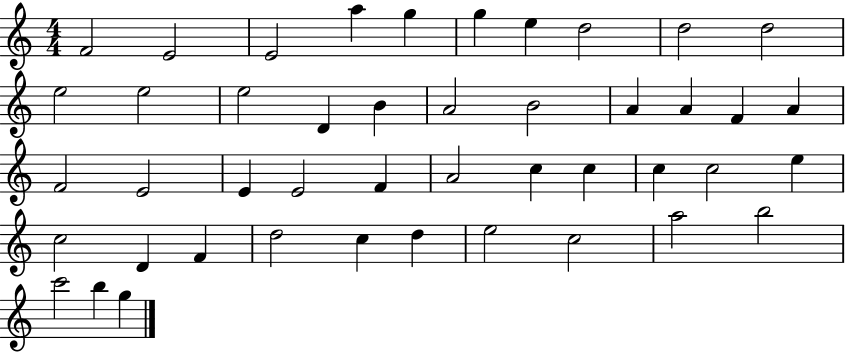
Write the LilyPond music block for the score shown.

{
  \clef treble
  \numericTimeSignature
  \time 4/4
  \key c \major
  f'2 e'2 | e'2 a''4 g''4 | g''4 e''4 d''2 | d''2 d''2 | \break e''2 e''2 | e''2 d'4 b'4 | a'2 b'2 | a'4 a'4 f'4 a'4 | \break f'2 e'2 | e'4 e'2 f'4 | a'2 c''4 c''4 | c''4 c''2 e''4 | \break c''2 d'4 f'4 | d''2 c''4 d''4 | e''2 c''2 | a''2 b''2 | \break c'''2 b''4 g''4 | \bar "|."
}